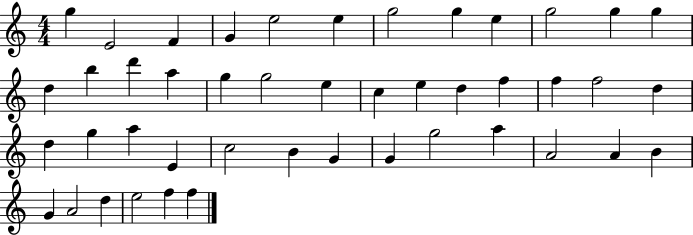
{
  \clef treble
  \numericTimeSignature
  \time 4/4
  \key c \major
  g''4 e'2 f'4 | g'4 e''2 e''4 | g''2 g''4 e''4 | g''2 g''4 g''4 | \break d''4 b''4 d'''4 a''4 | g''4 g''2 e''4 | c''4 e''4 d''4 f''4 | f''4 f''2 d''4 | \break d''4 g''4 a''4 e'4 | c''2 b'4 g'4 | g'4 g''2 a''4 | a'2 a'4 b'4 | \break g'4 a'2 d''4 | e''2 f''4 f''4 | \bar "|."
}